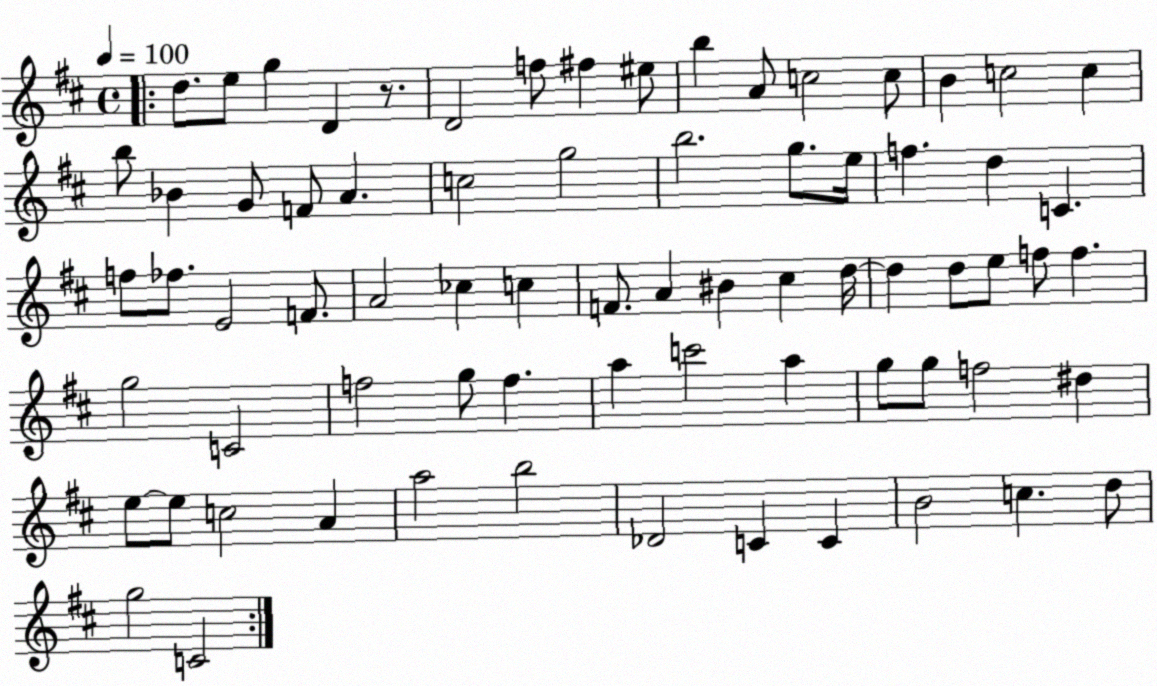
X:1
T:
M:C
L:1/8
Q:1/4=100
K:D
|: d3/2 e g2 D2 z3/2 | D4 =f ^f2 ^e | b2 A =c4 =c | B2 =c4 =c2 |
b _B2 G =F A3 | =c4 g4 | b6 g3/2 e/2 | =f3 d2 =C3 |
=f _f3/2 E4 =F3/2 | A4 _c2 =c2 | =F3/2 A2 ^B2 c2 d/2- | d2 d e =f =f3 |
g4 =C4 | =f4 g =f3 | a2 =c'4 a2 | g g =f4 ^d2 |
e- e =c4 A2 | a4 b4 | _D4 =C2 =C2 | B4 =c3 d |
g4 =C4 :|